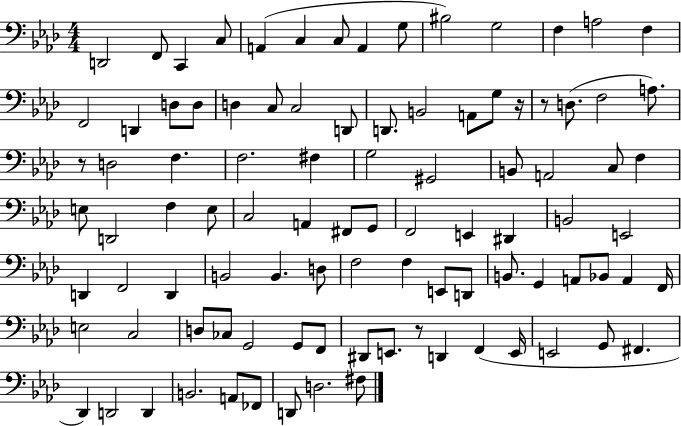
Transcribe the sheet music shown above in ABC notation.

X:1
T:
M:4/4
L:1/8
K:Ab clef=bass
=D,,4 F,, C,,2 C, | (=A,,2 C,2 C, =A,,2 G, | ^B,4) G,4 | F,2 =A,4 F,2 |
F,,4 =D,,2 =D, =D, | =D,2 C, C,4 =D,, | =D,,3/2 =B,,4 =A,, G, z/2 | z (=D,3/2 F,4 =A,3/2) |
z =D,4 F,3 | F,6 ^F,2 | G,4 ^G,,4 | =B,, =A,,4 C, F,2 |
=E, =D,,4 F,2 =E, | C,4 =A,,2 ^F,, G,, | F,,4 =E,,2 ^D,,2 | =B,,4 =E,,4 |
=D,,2 F,,4 =D,,2 | =B,,4 =B,,3 =D, | F,4 F,2 =E,, =D,, | =B,,3/2 G,,2 =A,, _B,, =A,,2 F,,/2 |
=E,4 C,4 | =D, _C, G,,4 G,, F,, | ^D,, =E,,3/2 z =D,,2 (F,,2 =E,,/2 | =E,,4 G,, ^F,,3 |
D,,2) =D,,4 =D,,2 | =B,,6 =A,, _F,, | =D,, =D,6 ^F, |]